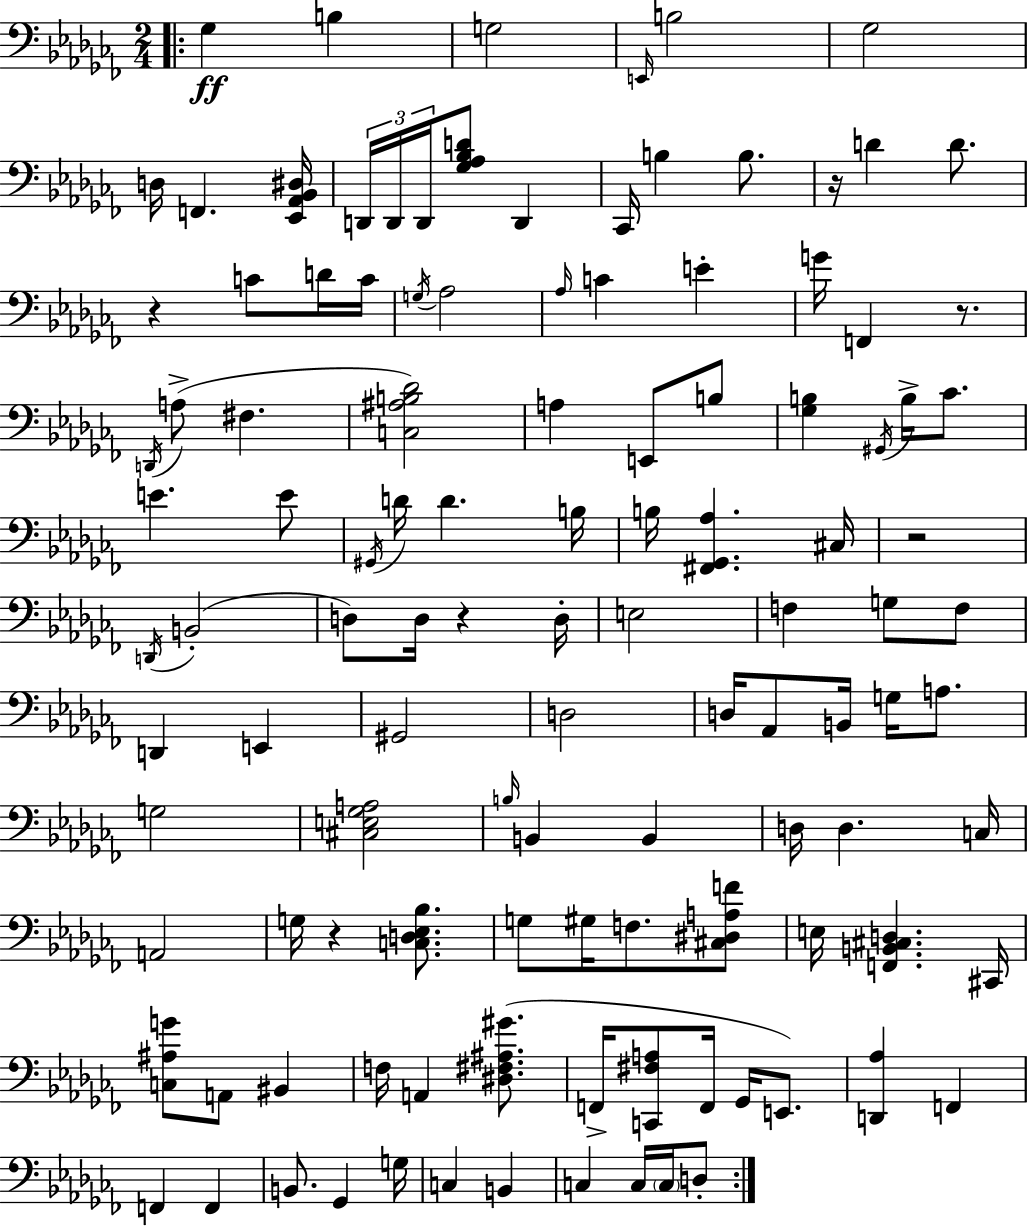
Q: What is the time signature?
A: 2/4